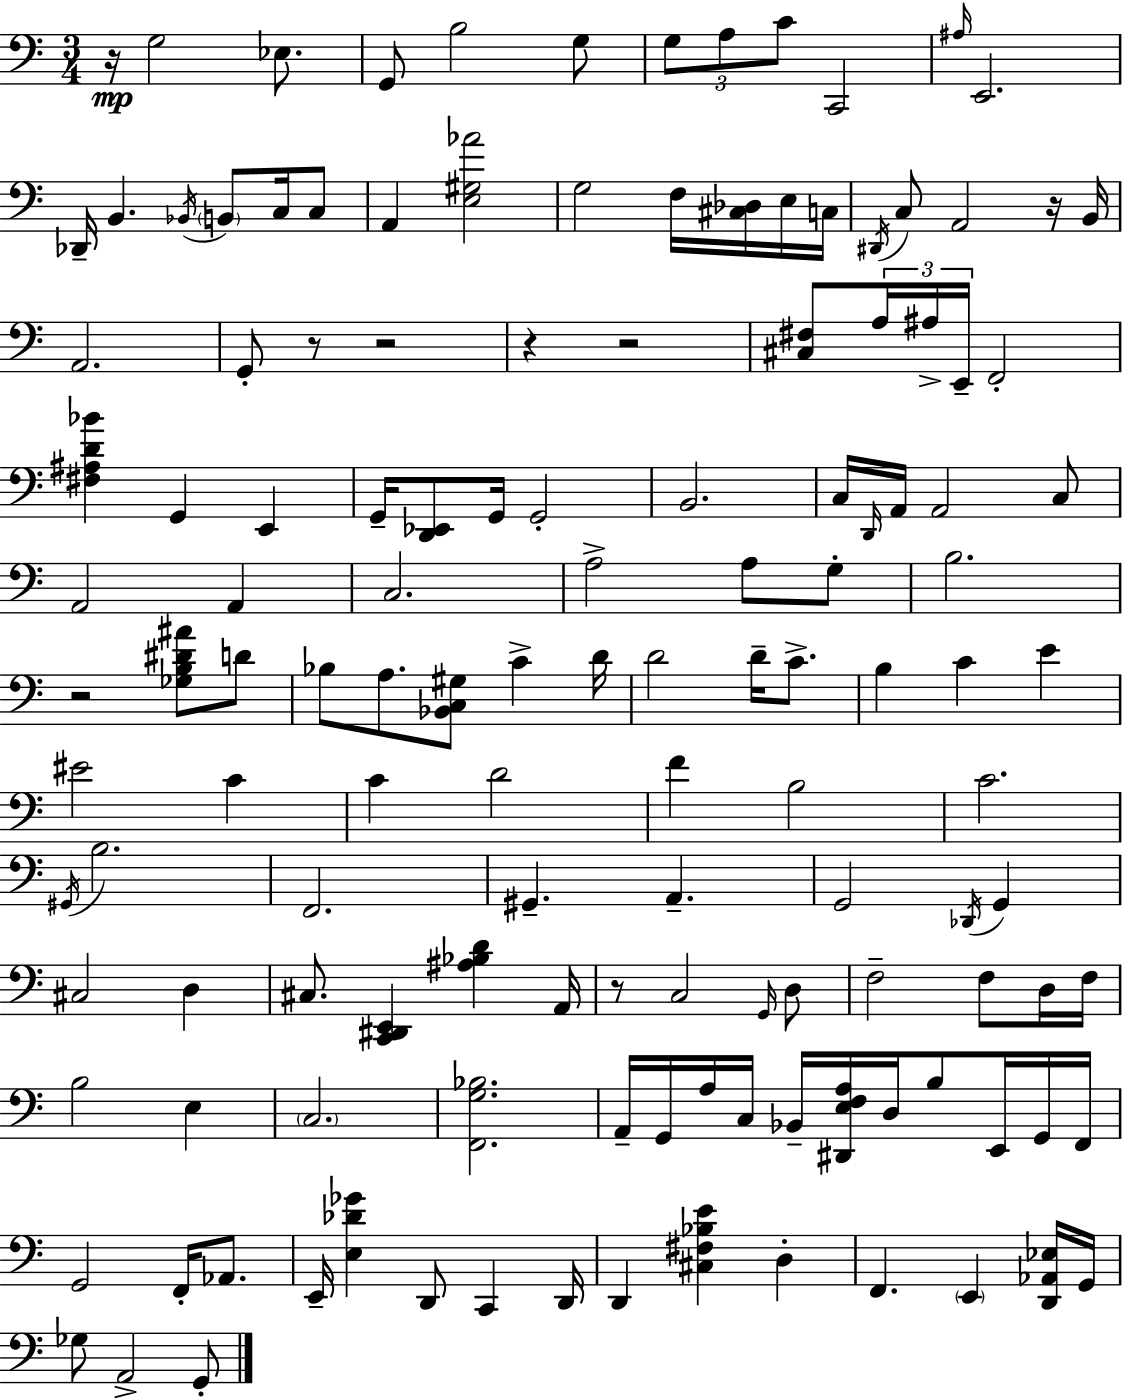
R/s G3/h Eb3/e. G2/e B3/h G3/e 3(G3/e A3/e C4/e) C2/h {A#3/s} E2/h. Db2/s B2/q. {Bb2/s} B2/e C3/s C3/e A2/q [E3,G#3,Ab4]/h G3/h F3/s [C#3,Db3]/s E3/s C3/s {D#2/s} C3/e A2/h R/s B2/s A2/h. G2/e R/e R/h R/q R/h [C#3,F#3]/e 3(A3/s A#3/s E2/s) F2/h [F#3,A#3,D4,Bb4]/q G2/q E2/q G2/s [D2,Eb2]/e G2/s G2/h B2/h. C3/s {D2/s} A2/s A2/h C3/e A2/h A2/q C3/h. A3/h A3/e G3/e B3/h. R/h [Gb3,B3,D#4,A#4]/e D4/e Bb3/e A3/e. [Bb2,C3,G#3]/e C4/q D4/s D4/h D4/s C4/e. B3/q C4/q E4/q E#4/h C4/q C4/q D4/h F4/q B3/h C4/h. {G#2/s} B3/h. F2/h. G#2/q. A2/q. G2/h {Db2/s} G2/q C#3/h D3/q C#3/e. [C2,D#2,E2]/q [A#3,Bb3,D4]/q A2/s R/e C3/h {G2/s} D3/e F3/h F3/e D3/s F3/s B3/h E3/q C3/h. [F2,G3,Bb3]/h. A2/s G2/s A3/s C3/s Bb2/s [D#2,E3,F3,A3]/s D3/s B3/e E2/s G2/s F2/s G2/h F2/s Ab2/e. E2/s [E3,Db4,Gb4]/q D2/e C2/q D2/s D2/q [C#3,F#3,Bb3,E4]/q D3/q F2/q. E2/q [D2,Ab2,Eb3]/s G2/s Gb3/e A2/h G2/e